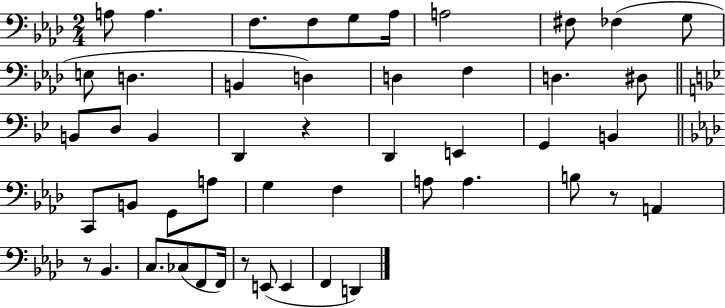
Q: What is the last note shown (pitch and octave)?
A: D2